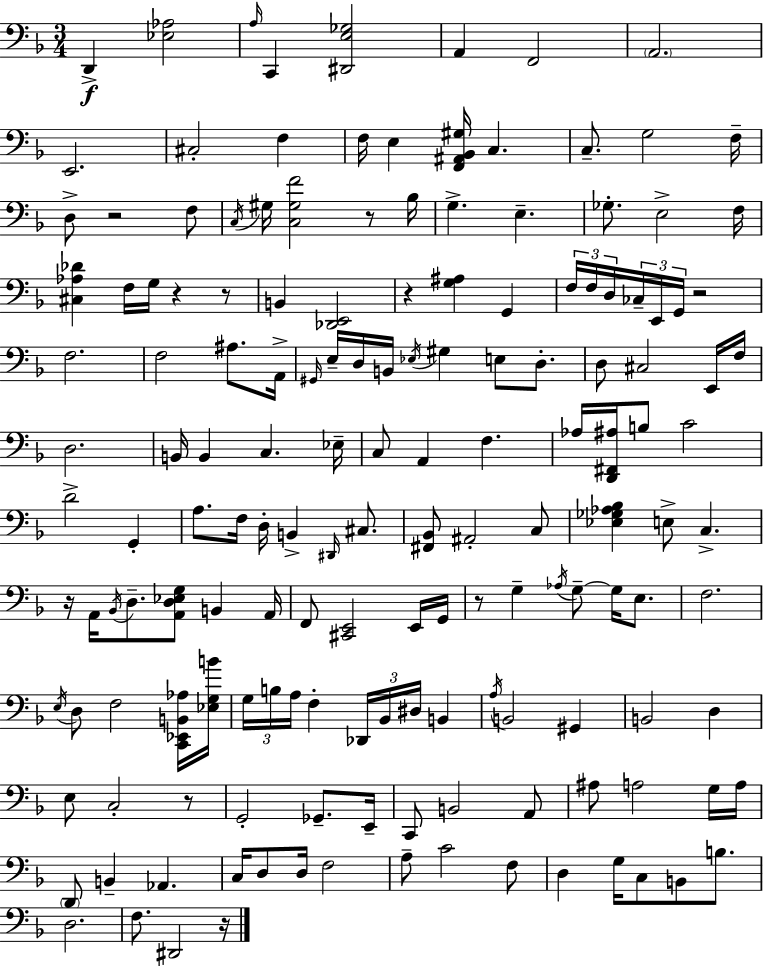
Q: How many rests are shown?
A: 10